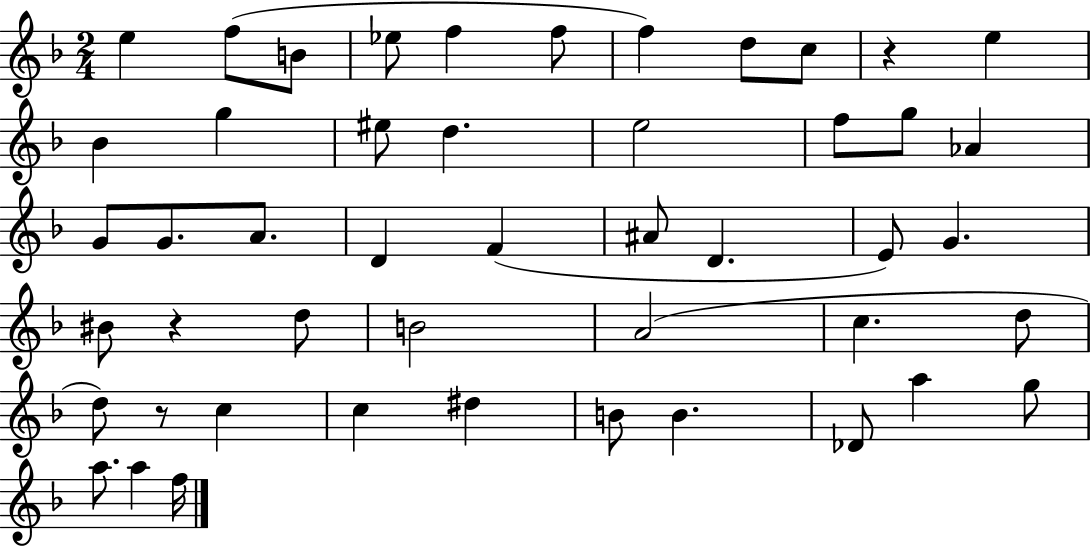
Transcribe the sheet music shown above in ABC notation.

X:1
T:
M:2/4
L:1/8
K:F
e2 (f =B | _e f2 f | f2) d c | z2 e2 |
B2 g2 | ^e d3 | e4 | f g _A2 |
G G3/2 A3/2 | D2 (F2 | ^A D3 | E) G3 |
^B z2 d | =B4 | (A4 | c3 d |
d) z c2 | c2 ^d2 | =B =B3 | _D a2 g |
a3/2 a2 f/2 |]